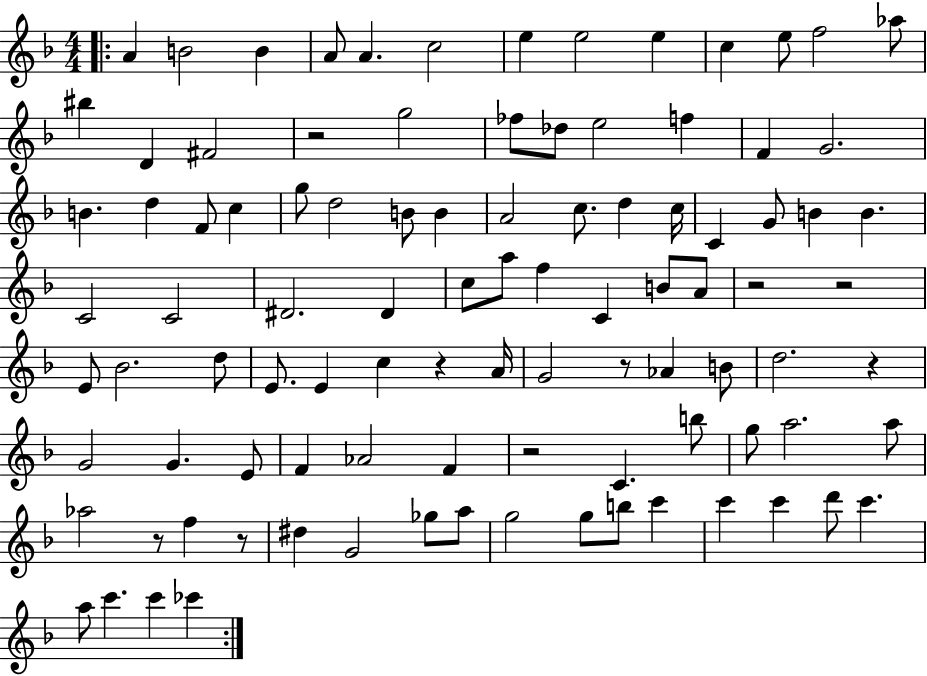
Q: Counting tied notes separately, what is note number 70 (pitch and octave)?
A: A5